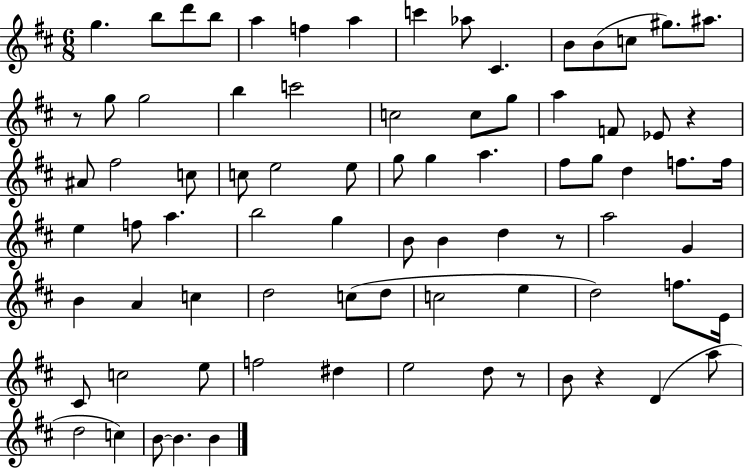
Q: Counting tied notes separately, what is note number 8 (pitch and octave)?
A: C6